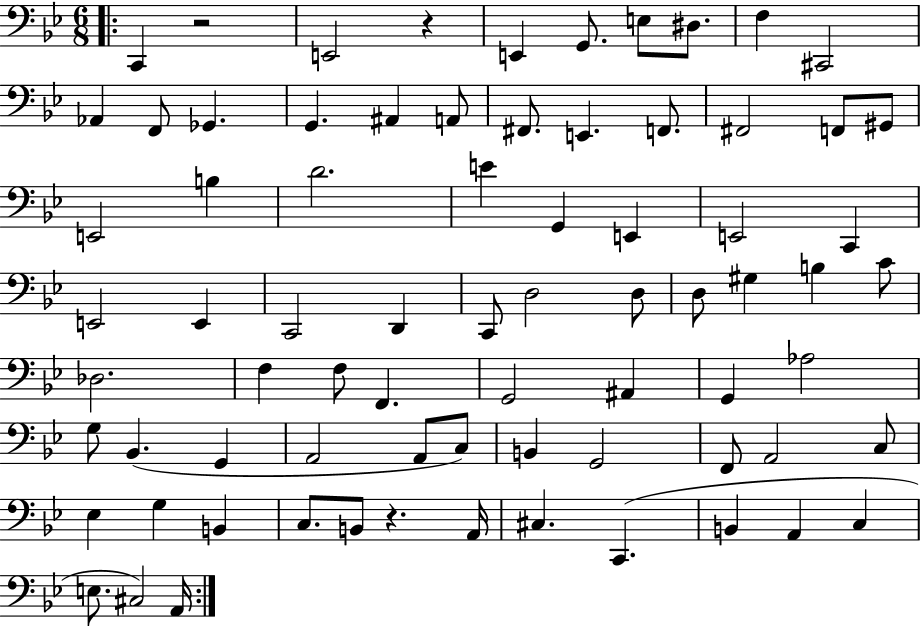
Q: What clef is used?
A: bass